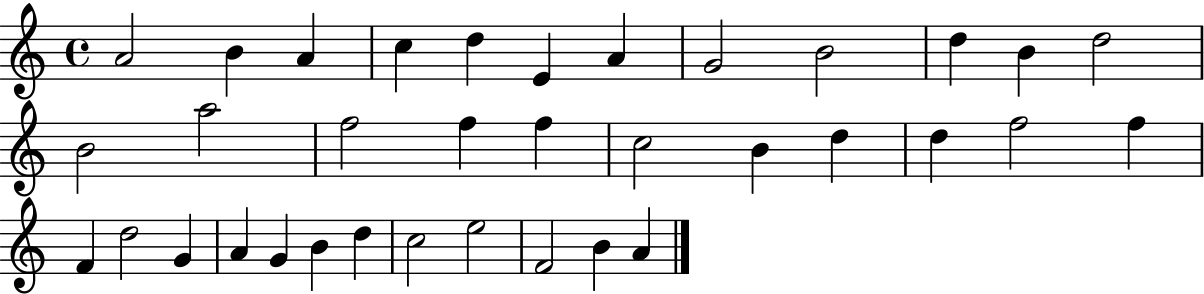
A4/h B4/q A4/q C5/q D5/q E4/q A4/q G4/h B4/h D5/q B4/q D5/h B4/h A5/h F5/h F5/q F5/q C5/h B4/q D5/q D5/q F5/h F5/q F4/q D5/h G4/q A4/q G4/q B4/q D5/q C5/h E5/h F4/h B4/q A4/q